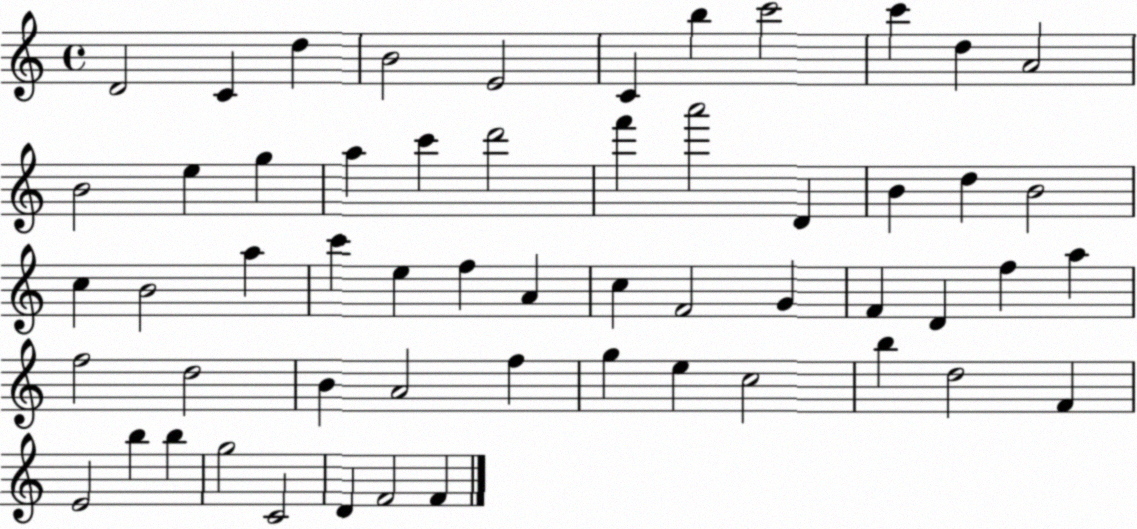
X:1
T:
M:C
L:1/8
K:C
D4 C2 d2 | B4 E4 | C2 b2 c'4 | c'2 d2 A4 |
B4 e2 g2 | a2 c'2 d'4 | f'2 a'4 D2 | B2 d2 B4 |
c2 B4 a2 | c'2 e2 f2 A2 | c2 F4 G2 | F2 D2 f2 a2 |
f4 d4 | B2 A4 f2 | g2 e2 c4 | b2 d4 F2 |
E4 b2 b2 | g4 C4 | D2 F4 F2 |]